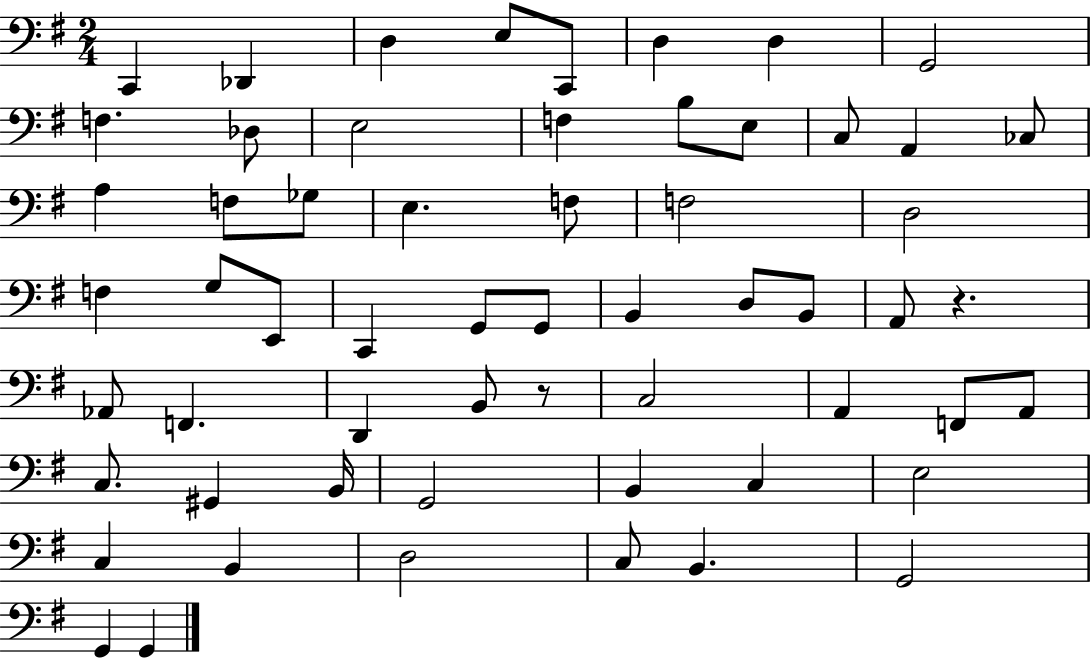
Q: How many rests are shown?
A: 2